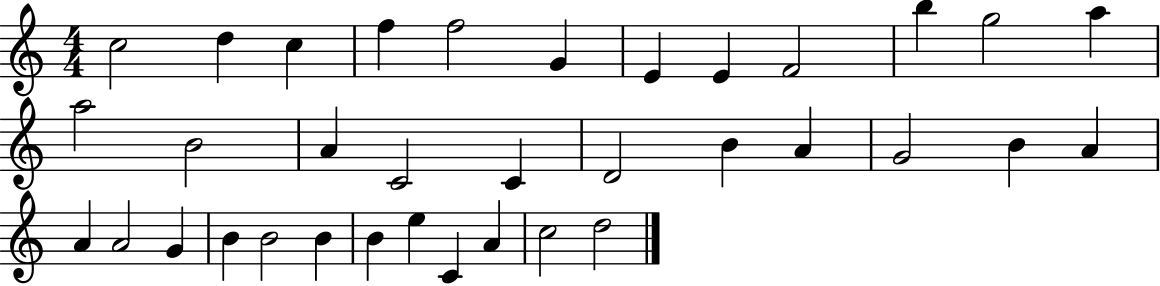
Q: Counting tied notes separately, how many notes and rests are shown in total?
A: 35